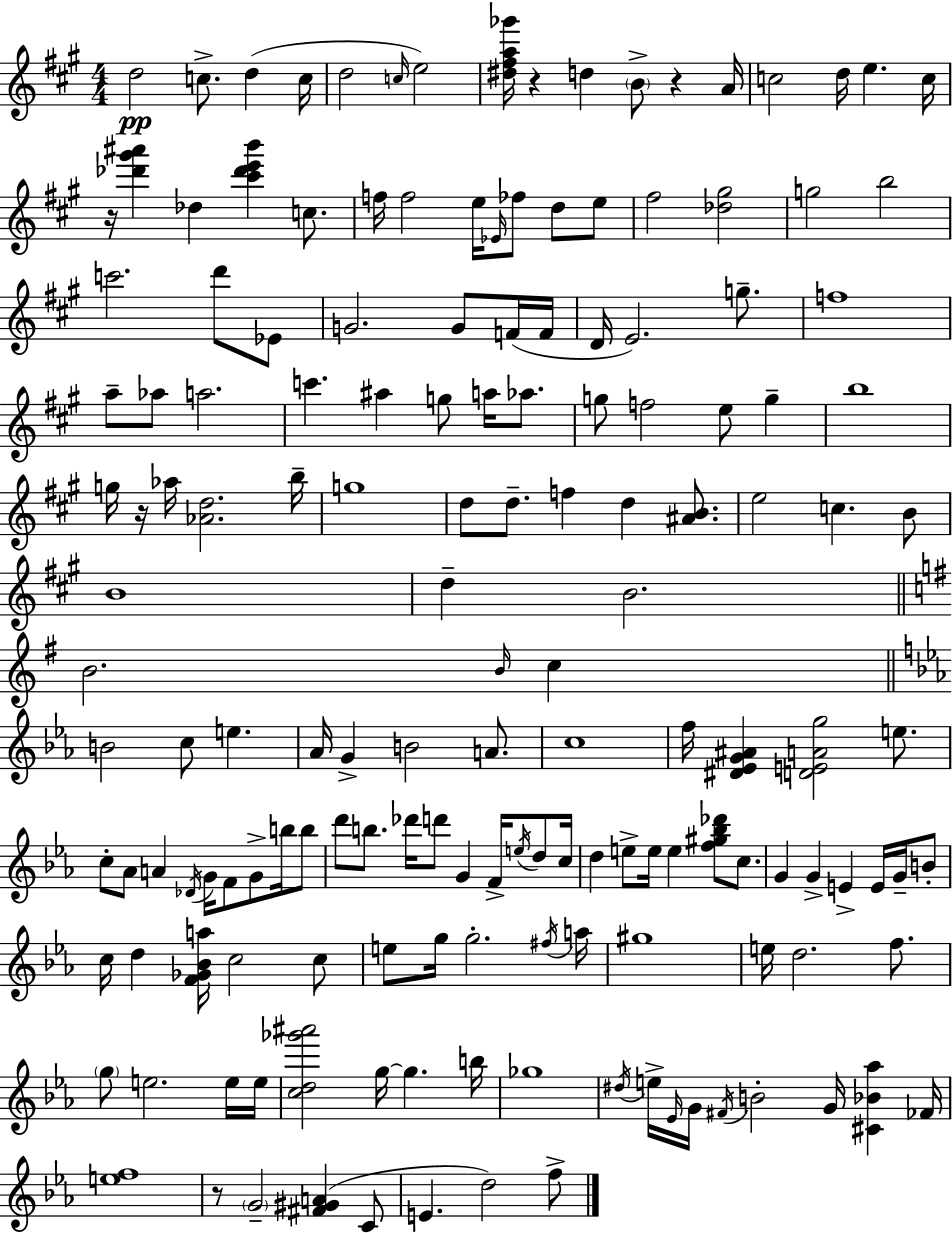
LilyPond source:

{
  \clef treble
  \numericTimeSignature
  \time 4/4
  \key a \major
  d''2\pp c''8.-> d''4( c''16 | d''2 \grace { c''16 }) e''2 | <dis'' fis'' a'' ges'''>16 r4 d''4 \parenthesize b'8-> r4 a'16 | c''2 d''16 e''4. c''16 | \break r16 <des''' gis''' ais'''>4 des''4 <cis''' des''' e''' b'''>4 c''8. | f''16 f''2 e''16 \grace { ees'16 } fes''8 d''8 e''8 | fis''2 <des'' gis''>2 | g''2 b''2 | \break c'''2. d'''8 ees'8 | g'2. g'8 f'16( f'16 | d'16 e'2.) g''8.-- | f''1 | \break a''8-- aes''8 a''2. | c'''4. ais''4 g''8 a''16 aes''8. | g''8 f''2 e''8 g''4-- | b''1 | \break g''16 r16 aes''16 <aes' d''>2. b''16-- | g''1 | d''8 d''8.-- f''4 d''4 <ais' b'>8. | e''2 c''4. b'8 | \break b'1 | d''4-- b'2. | \bar "||" \break \key e \minor b'2. \grace { b'16 } c''4 | \bar "||" \break \key ees \major b'2 c''8 e''4. | aes'16 g'4-> b'2 a'8. | c''1 | f''16 <dis' ees' g' ais'>4 <d' e' a' g''>2 e''8. | \break c''8-. aes'8 a'4 \acciaccatura { des'16 } g'16 f'8 g'8-> b''16 b''8 | d'''8 b''8. des'''16 d'''8 g'4 f'16-> \acciaccatura { e''16 } d''8 c''16 | d''4 e''8-> e''16 e''4 <f'' gis'' bes'' des'''>8 c''8. | g'4 g'4-> e'4-> e'16 g'16-- b'8-. | \break c''16 d''4 <f' ges' bes' a''>16 c''2 c''8 | e''8 g''16 g''2.-. \acciaccatura { fis''16 } a''16 | gis''1 | e''16 d''2. f''8. | \break \parenthesize g''8 e''2. e''16 e''16 | <c'' d'' ges''' ais'''>2 g''16~ g''4. b''16 | ges''1 | \acciaccatura { dis''16 } e''16-> \grace { ees'16 } g'16 \acciaccatura { fis'16 } b'2-. g'16 <cis' bes' aes''>4 fes'16 | \break <e'' f''>1 | r8 \parenthesize g'2-- <fis' gis' a'>4( c'8 | e'4. d''2) f''8-> | \bar "|."
}